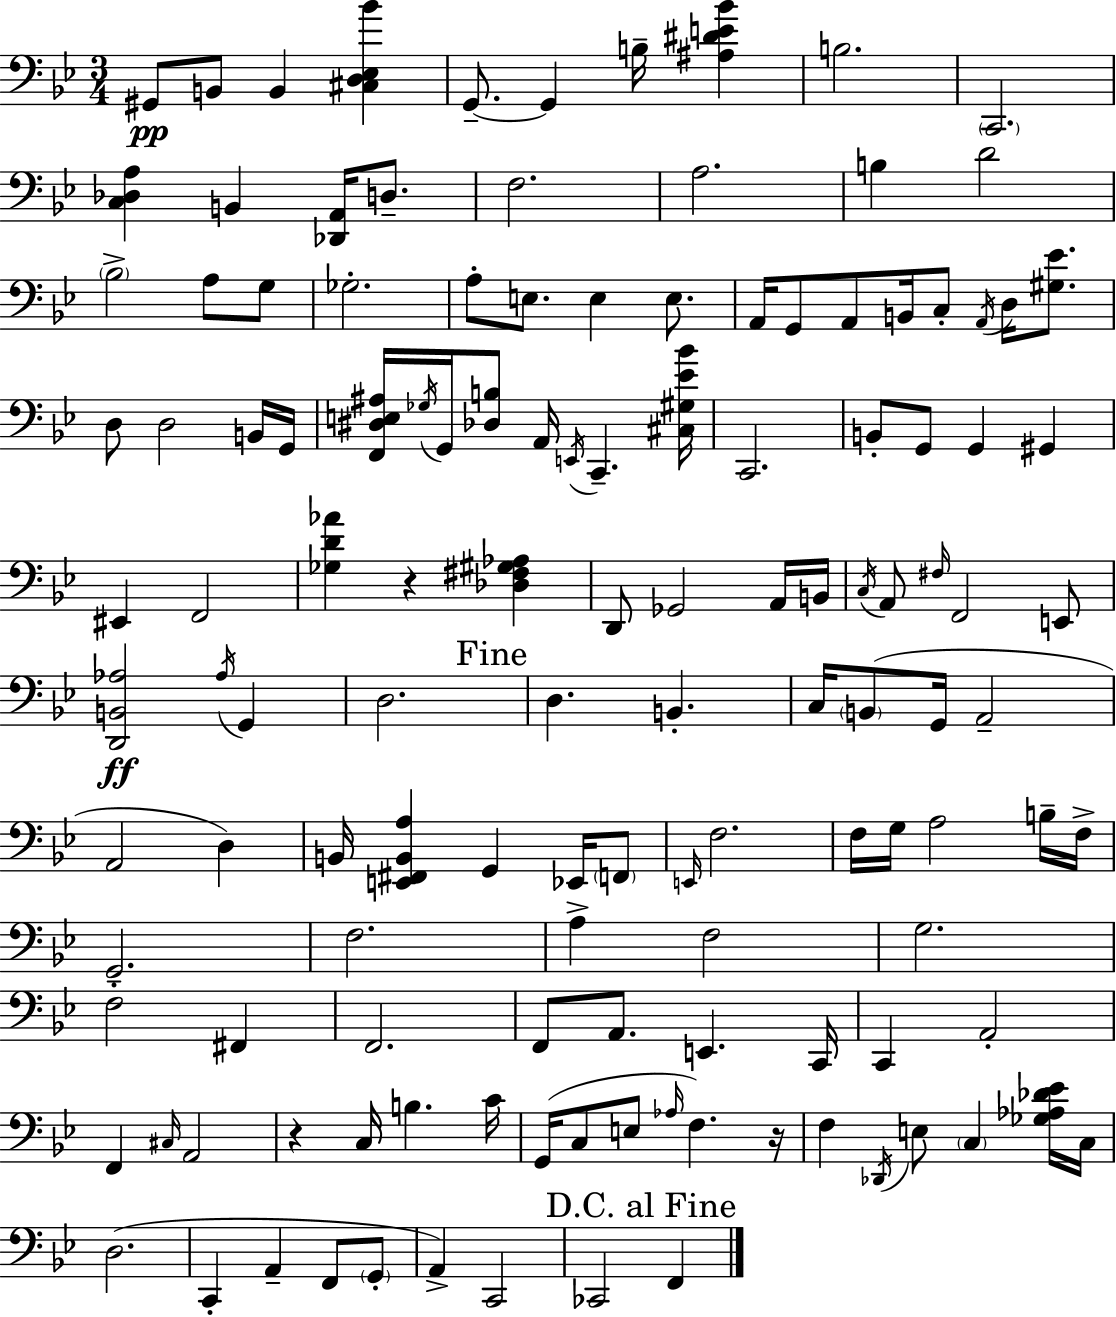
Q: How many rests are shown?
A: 3